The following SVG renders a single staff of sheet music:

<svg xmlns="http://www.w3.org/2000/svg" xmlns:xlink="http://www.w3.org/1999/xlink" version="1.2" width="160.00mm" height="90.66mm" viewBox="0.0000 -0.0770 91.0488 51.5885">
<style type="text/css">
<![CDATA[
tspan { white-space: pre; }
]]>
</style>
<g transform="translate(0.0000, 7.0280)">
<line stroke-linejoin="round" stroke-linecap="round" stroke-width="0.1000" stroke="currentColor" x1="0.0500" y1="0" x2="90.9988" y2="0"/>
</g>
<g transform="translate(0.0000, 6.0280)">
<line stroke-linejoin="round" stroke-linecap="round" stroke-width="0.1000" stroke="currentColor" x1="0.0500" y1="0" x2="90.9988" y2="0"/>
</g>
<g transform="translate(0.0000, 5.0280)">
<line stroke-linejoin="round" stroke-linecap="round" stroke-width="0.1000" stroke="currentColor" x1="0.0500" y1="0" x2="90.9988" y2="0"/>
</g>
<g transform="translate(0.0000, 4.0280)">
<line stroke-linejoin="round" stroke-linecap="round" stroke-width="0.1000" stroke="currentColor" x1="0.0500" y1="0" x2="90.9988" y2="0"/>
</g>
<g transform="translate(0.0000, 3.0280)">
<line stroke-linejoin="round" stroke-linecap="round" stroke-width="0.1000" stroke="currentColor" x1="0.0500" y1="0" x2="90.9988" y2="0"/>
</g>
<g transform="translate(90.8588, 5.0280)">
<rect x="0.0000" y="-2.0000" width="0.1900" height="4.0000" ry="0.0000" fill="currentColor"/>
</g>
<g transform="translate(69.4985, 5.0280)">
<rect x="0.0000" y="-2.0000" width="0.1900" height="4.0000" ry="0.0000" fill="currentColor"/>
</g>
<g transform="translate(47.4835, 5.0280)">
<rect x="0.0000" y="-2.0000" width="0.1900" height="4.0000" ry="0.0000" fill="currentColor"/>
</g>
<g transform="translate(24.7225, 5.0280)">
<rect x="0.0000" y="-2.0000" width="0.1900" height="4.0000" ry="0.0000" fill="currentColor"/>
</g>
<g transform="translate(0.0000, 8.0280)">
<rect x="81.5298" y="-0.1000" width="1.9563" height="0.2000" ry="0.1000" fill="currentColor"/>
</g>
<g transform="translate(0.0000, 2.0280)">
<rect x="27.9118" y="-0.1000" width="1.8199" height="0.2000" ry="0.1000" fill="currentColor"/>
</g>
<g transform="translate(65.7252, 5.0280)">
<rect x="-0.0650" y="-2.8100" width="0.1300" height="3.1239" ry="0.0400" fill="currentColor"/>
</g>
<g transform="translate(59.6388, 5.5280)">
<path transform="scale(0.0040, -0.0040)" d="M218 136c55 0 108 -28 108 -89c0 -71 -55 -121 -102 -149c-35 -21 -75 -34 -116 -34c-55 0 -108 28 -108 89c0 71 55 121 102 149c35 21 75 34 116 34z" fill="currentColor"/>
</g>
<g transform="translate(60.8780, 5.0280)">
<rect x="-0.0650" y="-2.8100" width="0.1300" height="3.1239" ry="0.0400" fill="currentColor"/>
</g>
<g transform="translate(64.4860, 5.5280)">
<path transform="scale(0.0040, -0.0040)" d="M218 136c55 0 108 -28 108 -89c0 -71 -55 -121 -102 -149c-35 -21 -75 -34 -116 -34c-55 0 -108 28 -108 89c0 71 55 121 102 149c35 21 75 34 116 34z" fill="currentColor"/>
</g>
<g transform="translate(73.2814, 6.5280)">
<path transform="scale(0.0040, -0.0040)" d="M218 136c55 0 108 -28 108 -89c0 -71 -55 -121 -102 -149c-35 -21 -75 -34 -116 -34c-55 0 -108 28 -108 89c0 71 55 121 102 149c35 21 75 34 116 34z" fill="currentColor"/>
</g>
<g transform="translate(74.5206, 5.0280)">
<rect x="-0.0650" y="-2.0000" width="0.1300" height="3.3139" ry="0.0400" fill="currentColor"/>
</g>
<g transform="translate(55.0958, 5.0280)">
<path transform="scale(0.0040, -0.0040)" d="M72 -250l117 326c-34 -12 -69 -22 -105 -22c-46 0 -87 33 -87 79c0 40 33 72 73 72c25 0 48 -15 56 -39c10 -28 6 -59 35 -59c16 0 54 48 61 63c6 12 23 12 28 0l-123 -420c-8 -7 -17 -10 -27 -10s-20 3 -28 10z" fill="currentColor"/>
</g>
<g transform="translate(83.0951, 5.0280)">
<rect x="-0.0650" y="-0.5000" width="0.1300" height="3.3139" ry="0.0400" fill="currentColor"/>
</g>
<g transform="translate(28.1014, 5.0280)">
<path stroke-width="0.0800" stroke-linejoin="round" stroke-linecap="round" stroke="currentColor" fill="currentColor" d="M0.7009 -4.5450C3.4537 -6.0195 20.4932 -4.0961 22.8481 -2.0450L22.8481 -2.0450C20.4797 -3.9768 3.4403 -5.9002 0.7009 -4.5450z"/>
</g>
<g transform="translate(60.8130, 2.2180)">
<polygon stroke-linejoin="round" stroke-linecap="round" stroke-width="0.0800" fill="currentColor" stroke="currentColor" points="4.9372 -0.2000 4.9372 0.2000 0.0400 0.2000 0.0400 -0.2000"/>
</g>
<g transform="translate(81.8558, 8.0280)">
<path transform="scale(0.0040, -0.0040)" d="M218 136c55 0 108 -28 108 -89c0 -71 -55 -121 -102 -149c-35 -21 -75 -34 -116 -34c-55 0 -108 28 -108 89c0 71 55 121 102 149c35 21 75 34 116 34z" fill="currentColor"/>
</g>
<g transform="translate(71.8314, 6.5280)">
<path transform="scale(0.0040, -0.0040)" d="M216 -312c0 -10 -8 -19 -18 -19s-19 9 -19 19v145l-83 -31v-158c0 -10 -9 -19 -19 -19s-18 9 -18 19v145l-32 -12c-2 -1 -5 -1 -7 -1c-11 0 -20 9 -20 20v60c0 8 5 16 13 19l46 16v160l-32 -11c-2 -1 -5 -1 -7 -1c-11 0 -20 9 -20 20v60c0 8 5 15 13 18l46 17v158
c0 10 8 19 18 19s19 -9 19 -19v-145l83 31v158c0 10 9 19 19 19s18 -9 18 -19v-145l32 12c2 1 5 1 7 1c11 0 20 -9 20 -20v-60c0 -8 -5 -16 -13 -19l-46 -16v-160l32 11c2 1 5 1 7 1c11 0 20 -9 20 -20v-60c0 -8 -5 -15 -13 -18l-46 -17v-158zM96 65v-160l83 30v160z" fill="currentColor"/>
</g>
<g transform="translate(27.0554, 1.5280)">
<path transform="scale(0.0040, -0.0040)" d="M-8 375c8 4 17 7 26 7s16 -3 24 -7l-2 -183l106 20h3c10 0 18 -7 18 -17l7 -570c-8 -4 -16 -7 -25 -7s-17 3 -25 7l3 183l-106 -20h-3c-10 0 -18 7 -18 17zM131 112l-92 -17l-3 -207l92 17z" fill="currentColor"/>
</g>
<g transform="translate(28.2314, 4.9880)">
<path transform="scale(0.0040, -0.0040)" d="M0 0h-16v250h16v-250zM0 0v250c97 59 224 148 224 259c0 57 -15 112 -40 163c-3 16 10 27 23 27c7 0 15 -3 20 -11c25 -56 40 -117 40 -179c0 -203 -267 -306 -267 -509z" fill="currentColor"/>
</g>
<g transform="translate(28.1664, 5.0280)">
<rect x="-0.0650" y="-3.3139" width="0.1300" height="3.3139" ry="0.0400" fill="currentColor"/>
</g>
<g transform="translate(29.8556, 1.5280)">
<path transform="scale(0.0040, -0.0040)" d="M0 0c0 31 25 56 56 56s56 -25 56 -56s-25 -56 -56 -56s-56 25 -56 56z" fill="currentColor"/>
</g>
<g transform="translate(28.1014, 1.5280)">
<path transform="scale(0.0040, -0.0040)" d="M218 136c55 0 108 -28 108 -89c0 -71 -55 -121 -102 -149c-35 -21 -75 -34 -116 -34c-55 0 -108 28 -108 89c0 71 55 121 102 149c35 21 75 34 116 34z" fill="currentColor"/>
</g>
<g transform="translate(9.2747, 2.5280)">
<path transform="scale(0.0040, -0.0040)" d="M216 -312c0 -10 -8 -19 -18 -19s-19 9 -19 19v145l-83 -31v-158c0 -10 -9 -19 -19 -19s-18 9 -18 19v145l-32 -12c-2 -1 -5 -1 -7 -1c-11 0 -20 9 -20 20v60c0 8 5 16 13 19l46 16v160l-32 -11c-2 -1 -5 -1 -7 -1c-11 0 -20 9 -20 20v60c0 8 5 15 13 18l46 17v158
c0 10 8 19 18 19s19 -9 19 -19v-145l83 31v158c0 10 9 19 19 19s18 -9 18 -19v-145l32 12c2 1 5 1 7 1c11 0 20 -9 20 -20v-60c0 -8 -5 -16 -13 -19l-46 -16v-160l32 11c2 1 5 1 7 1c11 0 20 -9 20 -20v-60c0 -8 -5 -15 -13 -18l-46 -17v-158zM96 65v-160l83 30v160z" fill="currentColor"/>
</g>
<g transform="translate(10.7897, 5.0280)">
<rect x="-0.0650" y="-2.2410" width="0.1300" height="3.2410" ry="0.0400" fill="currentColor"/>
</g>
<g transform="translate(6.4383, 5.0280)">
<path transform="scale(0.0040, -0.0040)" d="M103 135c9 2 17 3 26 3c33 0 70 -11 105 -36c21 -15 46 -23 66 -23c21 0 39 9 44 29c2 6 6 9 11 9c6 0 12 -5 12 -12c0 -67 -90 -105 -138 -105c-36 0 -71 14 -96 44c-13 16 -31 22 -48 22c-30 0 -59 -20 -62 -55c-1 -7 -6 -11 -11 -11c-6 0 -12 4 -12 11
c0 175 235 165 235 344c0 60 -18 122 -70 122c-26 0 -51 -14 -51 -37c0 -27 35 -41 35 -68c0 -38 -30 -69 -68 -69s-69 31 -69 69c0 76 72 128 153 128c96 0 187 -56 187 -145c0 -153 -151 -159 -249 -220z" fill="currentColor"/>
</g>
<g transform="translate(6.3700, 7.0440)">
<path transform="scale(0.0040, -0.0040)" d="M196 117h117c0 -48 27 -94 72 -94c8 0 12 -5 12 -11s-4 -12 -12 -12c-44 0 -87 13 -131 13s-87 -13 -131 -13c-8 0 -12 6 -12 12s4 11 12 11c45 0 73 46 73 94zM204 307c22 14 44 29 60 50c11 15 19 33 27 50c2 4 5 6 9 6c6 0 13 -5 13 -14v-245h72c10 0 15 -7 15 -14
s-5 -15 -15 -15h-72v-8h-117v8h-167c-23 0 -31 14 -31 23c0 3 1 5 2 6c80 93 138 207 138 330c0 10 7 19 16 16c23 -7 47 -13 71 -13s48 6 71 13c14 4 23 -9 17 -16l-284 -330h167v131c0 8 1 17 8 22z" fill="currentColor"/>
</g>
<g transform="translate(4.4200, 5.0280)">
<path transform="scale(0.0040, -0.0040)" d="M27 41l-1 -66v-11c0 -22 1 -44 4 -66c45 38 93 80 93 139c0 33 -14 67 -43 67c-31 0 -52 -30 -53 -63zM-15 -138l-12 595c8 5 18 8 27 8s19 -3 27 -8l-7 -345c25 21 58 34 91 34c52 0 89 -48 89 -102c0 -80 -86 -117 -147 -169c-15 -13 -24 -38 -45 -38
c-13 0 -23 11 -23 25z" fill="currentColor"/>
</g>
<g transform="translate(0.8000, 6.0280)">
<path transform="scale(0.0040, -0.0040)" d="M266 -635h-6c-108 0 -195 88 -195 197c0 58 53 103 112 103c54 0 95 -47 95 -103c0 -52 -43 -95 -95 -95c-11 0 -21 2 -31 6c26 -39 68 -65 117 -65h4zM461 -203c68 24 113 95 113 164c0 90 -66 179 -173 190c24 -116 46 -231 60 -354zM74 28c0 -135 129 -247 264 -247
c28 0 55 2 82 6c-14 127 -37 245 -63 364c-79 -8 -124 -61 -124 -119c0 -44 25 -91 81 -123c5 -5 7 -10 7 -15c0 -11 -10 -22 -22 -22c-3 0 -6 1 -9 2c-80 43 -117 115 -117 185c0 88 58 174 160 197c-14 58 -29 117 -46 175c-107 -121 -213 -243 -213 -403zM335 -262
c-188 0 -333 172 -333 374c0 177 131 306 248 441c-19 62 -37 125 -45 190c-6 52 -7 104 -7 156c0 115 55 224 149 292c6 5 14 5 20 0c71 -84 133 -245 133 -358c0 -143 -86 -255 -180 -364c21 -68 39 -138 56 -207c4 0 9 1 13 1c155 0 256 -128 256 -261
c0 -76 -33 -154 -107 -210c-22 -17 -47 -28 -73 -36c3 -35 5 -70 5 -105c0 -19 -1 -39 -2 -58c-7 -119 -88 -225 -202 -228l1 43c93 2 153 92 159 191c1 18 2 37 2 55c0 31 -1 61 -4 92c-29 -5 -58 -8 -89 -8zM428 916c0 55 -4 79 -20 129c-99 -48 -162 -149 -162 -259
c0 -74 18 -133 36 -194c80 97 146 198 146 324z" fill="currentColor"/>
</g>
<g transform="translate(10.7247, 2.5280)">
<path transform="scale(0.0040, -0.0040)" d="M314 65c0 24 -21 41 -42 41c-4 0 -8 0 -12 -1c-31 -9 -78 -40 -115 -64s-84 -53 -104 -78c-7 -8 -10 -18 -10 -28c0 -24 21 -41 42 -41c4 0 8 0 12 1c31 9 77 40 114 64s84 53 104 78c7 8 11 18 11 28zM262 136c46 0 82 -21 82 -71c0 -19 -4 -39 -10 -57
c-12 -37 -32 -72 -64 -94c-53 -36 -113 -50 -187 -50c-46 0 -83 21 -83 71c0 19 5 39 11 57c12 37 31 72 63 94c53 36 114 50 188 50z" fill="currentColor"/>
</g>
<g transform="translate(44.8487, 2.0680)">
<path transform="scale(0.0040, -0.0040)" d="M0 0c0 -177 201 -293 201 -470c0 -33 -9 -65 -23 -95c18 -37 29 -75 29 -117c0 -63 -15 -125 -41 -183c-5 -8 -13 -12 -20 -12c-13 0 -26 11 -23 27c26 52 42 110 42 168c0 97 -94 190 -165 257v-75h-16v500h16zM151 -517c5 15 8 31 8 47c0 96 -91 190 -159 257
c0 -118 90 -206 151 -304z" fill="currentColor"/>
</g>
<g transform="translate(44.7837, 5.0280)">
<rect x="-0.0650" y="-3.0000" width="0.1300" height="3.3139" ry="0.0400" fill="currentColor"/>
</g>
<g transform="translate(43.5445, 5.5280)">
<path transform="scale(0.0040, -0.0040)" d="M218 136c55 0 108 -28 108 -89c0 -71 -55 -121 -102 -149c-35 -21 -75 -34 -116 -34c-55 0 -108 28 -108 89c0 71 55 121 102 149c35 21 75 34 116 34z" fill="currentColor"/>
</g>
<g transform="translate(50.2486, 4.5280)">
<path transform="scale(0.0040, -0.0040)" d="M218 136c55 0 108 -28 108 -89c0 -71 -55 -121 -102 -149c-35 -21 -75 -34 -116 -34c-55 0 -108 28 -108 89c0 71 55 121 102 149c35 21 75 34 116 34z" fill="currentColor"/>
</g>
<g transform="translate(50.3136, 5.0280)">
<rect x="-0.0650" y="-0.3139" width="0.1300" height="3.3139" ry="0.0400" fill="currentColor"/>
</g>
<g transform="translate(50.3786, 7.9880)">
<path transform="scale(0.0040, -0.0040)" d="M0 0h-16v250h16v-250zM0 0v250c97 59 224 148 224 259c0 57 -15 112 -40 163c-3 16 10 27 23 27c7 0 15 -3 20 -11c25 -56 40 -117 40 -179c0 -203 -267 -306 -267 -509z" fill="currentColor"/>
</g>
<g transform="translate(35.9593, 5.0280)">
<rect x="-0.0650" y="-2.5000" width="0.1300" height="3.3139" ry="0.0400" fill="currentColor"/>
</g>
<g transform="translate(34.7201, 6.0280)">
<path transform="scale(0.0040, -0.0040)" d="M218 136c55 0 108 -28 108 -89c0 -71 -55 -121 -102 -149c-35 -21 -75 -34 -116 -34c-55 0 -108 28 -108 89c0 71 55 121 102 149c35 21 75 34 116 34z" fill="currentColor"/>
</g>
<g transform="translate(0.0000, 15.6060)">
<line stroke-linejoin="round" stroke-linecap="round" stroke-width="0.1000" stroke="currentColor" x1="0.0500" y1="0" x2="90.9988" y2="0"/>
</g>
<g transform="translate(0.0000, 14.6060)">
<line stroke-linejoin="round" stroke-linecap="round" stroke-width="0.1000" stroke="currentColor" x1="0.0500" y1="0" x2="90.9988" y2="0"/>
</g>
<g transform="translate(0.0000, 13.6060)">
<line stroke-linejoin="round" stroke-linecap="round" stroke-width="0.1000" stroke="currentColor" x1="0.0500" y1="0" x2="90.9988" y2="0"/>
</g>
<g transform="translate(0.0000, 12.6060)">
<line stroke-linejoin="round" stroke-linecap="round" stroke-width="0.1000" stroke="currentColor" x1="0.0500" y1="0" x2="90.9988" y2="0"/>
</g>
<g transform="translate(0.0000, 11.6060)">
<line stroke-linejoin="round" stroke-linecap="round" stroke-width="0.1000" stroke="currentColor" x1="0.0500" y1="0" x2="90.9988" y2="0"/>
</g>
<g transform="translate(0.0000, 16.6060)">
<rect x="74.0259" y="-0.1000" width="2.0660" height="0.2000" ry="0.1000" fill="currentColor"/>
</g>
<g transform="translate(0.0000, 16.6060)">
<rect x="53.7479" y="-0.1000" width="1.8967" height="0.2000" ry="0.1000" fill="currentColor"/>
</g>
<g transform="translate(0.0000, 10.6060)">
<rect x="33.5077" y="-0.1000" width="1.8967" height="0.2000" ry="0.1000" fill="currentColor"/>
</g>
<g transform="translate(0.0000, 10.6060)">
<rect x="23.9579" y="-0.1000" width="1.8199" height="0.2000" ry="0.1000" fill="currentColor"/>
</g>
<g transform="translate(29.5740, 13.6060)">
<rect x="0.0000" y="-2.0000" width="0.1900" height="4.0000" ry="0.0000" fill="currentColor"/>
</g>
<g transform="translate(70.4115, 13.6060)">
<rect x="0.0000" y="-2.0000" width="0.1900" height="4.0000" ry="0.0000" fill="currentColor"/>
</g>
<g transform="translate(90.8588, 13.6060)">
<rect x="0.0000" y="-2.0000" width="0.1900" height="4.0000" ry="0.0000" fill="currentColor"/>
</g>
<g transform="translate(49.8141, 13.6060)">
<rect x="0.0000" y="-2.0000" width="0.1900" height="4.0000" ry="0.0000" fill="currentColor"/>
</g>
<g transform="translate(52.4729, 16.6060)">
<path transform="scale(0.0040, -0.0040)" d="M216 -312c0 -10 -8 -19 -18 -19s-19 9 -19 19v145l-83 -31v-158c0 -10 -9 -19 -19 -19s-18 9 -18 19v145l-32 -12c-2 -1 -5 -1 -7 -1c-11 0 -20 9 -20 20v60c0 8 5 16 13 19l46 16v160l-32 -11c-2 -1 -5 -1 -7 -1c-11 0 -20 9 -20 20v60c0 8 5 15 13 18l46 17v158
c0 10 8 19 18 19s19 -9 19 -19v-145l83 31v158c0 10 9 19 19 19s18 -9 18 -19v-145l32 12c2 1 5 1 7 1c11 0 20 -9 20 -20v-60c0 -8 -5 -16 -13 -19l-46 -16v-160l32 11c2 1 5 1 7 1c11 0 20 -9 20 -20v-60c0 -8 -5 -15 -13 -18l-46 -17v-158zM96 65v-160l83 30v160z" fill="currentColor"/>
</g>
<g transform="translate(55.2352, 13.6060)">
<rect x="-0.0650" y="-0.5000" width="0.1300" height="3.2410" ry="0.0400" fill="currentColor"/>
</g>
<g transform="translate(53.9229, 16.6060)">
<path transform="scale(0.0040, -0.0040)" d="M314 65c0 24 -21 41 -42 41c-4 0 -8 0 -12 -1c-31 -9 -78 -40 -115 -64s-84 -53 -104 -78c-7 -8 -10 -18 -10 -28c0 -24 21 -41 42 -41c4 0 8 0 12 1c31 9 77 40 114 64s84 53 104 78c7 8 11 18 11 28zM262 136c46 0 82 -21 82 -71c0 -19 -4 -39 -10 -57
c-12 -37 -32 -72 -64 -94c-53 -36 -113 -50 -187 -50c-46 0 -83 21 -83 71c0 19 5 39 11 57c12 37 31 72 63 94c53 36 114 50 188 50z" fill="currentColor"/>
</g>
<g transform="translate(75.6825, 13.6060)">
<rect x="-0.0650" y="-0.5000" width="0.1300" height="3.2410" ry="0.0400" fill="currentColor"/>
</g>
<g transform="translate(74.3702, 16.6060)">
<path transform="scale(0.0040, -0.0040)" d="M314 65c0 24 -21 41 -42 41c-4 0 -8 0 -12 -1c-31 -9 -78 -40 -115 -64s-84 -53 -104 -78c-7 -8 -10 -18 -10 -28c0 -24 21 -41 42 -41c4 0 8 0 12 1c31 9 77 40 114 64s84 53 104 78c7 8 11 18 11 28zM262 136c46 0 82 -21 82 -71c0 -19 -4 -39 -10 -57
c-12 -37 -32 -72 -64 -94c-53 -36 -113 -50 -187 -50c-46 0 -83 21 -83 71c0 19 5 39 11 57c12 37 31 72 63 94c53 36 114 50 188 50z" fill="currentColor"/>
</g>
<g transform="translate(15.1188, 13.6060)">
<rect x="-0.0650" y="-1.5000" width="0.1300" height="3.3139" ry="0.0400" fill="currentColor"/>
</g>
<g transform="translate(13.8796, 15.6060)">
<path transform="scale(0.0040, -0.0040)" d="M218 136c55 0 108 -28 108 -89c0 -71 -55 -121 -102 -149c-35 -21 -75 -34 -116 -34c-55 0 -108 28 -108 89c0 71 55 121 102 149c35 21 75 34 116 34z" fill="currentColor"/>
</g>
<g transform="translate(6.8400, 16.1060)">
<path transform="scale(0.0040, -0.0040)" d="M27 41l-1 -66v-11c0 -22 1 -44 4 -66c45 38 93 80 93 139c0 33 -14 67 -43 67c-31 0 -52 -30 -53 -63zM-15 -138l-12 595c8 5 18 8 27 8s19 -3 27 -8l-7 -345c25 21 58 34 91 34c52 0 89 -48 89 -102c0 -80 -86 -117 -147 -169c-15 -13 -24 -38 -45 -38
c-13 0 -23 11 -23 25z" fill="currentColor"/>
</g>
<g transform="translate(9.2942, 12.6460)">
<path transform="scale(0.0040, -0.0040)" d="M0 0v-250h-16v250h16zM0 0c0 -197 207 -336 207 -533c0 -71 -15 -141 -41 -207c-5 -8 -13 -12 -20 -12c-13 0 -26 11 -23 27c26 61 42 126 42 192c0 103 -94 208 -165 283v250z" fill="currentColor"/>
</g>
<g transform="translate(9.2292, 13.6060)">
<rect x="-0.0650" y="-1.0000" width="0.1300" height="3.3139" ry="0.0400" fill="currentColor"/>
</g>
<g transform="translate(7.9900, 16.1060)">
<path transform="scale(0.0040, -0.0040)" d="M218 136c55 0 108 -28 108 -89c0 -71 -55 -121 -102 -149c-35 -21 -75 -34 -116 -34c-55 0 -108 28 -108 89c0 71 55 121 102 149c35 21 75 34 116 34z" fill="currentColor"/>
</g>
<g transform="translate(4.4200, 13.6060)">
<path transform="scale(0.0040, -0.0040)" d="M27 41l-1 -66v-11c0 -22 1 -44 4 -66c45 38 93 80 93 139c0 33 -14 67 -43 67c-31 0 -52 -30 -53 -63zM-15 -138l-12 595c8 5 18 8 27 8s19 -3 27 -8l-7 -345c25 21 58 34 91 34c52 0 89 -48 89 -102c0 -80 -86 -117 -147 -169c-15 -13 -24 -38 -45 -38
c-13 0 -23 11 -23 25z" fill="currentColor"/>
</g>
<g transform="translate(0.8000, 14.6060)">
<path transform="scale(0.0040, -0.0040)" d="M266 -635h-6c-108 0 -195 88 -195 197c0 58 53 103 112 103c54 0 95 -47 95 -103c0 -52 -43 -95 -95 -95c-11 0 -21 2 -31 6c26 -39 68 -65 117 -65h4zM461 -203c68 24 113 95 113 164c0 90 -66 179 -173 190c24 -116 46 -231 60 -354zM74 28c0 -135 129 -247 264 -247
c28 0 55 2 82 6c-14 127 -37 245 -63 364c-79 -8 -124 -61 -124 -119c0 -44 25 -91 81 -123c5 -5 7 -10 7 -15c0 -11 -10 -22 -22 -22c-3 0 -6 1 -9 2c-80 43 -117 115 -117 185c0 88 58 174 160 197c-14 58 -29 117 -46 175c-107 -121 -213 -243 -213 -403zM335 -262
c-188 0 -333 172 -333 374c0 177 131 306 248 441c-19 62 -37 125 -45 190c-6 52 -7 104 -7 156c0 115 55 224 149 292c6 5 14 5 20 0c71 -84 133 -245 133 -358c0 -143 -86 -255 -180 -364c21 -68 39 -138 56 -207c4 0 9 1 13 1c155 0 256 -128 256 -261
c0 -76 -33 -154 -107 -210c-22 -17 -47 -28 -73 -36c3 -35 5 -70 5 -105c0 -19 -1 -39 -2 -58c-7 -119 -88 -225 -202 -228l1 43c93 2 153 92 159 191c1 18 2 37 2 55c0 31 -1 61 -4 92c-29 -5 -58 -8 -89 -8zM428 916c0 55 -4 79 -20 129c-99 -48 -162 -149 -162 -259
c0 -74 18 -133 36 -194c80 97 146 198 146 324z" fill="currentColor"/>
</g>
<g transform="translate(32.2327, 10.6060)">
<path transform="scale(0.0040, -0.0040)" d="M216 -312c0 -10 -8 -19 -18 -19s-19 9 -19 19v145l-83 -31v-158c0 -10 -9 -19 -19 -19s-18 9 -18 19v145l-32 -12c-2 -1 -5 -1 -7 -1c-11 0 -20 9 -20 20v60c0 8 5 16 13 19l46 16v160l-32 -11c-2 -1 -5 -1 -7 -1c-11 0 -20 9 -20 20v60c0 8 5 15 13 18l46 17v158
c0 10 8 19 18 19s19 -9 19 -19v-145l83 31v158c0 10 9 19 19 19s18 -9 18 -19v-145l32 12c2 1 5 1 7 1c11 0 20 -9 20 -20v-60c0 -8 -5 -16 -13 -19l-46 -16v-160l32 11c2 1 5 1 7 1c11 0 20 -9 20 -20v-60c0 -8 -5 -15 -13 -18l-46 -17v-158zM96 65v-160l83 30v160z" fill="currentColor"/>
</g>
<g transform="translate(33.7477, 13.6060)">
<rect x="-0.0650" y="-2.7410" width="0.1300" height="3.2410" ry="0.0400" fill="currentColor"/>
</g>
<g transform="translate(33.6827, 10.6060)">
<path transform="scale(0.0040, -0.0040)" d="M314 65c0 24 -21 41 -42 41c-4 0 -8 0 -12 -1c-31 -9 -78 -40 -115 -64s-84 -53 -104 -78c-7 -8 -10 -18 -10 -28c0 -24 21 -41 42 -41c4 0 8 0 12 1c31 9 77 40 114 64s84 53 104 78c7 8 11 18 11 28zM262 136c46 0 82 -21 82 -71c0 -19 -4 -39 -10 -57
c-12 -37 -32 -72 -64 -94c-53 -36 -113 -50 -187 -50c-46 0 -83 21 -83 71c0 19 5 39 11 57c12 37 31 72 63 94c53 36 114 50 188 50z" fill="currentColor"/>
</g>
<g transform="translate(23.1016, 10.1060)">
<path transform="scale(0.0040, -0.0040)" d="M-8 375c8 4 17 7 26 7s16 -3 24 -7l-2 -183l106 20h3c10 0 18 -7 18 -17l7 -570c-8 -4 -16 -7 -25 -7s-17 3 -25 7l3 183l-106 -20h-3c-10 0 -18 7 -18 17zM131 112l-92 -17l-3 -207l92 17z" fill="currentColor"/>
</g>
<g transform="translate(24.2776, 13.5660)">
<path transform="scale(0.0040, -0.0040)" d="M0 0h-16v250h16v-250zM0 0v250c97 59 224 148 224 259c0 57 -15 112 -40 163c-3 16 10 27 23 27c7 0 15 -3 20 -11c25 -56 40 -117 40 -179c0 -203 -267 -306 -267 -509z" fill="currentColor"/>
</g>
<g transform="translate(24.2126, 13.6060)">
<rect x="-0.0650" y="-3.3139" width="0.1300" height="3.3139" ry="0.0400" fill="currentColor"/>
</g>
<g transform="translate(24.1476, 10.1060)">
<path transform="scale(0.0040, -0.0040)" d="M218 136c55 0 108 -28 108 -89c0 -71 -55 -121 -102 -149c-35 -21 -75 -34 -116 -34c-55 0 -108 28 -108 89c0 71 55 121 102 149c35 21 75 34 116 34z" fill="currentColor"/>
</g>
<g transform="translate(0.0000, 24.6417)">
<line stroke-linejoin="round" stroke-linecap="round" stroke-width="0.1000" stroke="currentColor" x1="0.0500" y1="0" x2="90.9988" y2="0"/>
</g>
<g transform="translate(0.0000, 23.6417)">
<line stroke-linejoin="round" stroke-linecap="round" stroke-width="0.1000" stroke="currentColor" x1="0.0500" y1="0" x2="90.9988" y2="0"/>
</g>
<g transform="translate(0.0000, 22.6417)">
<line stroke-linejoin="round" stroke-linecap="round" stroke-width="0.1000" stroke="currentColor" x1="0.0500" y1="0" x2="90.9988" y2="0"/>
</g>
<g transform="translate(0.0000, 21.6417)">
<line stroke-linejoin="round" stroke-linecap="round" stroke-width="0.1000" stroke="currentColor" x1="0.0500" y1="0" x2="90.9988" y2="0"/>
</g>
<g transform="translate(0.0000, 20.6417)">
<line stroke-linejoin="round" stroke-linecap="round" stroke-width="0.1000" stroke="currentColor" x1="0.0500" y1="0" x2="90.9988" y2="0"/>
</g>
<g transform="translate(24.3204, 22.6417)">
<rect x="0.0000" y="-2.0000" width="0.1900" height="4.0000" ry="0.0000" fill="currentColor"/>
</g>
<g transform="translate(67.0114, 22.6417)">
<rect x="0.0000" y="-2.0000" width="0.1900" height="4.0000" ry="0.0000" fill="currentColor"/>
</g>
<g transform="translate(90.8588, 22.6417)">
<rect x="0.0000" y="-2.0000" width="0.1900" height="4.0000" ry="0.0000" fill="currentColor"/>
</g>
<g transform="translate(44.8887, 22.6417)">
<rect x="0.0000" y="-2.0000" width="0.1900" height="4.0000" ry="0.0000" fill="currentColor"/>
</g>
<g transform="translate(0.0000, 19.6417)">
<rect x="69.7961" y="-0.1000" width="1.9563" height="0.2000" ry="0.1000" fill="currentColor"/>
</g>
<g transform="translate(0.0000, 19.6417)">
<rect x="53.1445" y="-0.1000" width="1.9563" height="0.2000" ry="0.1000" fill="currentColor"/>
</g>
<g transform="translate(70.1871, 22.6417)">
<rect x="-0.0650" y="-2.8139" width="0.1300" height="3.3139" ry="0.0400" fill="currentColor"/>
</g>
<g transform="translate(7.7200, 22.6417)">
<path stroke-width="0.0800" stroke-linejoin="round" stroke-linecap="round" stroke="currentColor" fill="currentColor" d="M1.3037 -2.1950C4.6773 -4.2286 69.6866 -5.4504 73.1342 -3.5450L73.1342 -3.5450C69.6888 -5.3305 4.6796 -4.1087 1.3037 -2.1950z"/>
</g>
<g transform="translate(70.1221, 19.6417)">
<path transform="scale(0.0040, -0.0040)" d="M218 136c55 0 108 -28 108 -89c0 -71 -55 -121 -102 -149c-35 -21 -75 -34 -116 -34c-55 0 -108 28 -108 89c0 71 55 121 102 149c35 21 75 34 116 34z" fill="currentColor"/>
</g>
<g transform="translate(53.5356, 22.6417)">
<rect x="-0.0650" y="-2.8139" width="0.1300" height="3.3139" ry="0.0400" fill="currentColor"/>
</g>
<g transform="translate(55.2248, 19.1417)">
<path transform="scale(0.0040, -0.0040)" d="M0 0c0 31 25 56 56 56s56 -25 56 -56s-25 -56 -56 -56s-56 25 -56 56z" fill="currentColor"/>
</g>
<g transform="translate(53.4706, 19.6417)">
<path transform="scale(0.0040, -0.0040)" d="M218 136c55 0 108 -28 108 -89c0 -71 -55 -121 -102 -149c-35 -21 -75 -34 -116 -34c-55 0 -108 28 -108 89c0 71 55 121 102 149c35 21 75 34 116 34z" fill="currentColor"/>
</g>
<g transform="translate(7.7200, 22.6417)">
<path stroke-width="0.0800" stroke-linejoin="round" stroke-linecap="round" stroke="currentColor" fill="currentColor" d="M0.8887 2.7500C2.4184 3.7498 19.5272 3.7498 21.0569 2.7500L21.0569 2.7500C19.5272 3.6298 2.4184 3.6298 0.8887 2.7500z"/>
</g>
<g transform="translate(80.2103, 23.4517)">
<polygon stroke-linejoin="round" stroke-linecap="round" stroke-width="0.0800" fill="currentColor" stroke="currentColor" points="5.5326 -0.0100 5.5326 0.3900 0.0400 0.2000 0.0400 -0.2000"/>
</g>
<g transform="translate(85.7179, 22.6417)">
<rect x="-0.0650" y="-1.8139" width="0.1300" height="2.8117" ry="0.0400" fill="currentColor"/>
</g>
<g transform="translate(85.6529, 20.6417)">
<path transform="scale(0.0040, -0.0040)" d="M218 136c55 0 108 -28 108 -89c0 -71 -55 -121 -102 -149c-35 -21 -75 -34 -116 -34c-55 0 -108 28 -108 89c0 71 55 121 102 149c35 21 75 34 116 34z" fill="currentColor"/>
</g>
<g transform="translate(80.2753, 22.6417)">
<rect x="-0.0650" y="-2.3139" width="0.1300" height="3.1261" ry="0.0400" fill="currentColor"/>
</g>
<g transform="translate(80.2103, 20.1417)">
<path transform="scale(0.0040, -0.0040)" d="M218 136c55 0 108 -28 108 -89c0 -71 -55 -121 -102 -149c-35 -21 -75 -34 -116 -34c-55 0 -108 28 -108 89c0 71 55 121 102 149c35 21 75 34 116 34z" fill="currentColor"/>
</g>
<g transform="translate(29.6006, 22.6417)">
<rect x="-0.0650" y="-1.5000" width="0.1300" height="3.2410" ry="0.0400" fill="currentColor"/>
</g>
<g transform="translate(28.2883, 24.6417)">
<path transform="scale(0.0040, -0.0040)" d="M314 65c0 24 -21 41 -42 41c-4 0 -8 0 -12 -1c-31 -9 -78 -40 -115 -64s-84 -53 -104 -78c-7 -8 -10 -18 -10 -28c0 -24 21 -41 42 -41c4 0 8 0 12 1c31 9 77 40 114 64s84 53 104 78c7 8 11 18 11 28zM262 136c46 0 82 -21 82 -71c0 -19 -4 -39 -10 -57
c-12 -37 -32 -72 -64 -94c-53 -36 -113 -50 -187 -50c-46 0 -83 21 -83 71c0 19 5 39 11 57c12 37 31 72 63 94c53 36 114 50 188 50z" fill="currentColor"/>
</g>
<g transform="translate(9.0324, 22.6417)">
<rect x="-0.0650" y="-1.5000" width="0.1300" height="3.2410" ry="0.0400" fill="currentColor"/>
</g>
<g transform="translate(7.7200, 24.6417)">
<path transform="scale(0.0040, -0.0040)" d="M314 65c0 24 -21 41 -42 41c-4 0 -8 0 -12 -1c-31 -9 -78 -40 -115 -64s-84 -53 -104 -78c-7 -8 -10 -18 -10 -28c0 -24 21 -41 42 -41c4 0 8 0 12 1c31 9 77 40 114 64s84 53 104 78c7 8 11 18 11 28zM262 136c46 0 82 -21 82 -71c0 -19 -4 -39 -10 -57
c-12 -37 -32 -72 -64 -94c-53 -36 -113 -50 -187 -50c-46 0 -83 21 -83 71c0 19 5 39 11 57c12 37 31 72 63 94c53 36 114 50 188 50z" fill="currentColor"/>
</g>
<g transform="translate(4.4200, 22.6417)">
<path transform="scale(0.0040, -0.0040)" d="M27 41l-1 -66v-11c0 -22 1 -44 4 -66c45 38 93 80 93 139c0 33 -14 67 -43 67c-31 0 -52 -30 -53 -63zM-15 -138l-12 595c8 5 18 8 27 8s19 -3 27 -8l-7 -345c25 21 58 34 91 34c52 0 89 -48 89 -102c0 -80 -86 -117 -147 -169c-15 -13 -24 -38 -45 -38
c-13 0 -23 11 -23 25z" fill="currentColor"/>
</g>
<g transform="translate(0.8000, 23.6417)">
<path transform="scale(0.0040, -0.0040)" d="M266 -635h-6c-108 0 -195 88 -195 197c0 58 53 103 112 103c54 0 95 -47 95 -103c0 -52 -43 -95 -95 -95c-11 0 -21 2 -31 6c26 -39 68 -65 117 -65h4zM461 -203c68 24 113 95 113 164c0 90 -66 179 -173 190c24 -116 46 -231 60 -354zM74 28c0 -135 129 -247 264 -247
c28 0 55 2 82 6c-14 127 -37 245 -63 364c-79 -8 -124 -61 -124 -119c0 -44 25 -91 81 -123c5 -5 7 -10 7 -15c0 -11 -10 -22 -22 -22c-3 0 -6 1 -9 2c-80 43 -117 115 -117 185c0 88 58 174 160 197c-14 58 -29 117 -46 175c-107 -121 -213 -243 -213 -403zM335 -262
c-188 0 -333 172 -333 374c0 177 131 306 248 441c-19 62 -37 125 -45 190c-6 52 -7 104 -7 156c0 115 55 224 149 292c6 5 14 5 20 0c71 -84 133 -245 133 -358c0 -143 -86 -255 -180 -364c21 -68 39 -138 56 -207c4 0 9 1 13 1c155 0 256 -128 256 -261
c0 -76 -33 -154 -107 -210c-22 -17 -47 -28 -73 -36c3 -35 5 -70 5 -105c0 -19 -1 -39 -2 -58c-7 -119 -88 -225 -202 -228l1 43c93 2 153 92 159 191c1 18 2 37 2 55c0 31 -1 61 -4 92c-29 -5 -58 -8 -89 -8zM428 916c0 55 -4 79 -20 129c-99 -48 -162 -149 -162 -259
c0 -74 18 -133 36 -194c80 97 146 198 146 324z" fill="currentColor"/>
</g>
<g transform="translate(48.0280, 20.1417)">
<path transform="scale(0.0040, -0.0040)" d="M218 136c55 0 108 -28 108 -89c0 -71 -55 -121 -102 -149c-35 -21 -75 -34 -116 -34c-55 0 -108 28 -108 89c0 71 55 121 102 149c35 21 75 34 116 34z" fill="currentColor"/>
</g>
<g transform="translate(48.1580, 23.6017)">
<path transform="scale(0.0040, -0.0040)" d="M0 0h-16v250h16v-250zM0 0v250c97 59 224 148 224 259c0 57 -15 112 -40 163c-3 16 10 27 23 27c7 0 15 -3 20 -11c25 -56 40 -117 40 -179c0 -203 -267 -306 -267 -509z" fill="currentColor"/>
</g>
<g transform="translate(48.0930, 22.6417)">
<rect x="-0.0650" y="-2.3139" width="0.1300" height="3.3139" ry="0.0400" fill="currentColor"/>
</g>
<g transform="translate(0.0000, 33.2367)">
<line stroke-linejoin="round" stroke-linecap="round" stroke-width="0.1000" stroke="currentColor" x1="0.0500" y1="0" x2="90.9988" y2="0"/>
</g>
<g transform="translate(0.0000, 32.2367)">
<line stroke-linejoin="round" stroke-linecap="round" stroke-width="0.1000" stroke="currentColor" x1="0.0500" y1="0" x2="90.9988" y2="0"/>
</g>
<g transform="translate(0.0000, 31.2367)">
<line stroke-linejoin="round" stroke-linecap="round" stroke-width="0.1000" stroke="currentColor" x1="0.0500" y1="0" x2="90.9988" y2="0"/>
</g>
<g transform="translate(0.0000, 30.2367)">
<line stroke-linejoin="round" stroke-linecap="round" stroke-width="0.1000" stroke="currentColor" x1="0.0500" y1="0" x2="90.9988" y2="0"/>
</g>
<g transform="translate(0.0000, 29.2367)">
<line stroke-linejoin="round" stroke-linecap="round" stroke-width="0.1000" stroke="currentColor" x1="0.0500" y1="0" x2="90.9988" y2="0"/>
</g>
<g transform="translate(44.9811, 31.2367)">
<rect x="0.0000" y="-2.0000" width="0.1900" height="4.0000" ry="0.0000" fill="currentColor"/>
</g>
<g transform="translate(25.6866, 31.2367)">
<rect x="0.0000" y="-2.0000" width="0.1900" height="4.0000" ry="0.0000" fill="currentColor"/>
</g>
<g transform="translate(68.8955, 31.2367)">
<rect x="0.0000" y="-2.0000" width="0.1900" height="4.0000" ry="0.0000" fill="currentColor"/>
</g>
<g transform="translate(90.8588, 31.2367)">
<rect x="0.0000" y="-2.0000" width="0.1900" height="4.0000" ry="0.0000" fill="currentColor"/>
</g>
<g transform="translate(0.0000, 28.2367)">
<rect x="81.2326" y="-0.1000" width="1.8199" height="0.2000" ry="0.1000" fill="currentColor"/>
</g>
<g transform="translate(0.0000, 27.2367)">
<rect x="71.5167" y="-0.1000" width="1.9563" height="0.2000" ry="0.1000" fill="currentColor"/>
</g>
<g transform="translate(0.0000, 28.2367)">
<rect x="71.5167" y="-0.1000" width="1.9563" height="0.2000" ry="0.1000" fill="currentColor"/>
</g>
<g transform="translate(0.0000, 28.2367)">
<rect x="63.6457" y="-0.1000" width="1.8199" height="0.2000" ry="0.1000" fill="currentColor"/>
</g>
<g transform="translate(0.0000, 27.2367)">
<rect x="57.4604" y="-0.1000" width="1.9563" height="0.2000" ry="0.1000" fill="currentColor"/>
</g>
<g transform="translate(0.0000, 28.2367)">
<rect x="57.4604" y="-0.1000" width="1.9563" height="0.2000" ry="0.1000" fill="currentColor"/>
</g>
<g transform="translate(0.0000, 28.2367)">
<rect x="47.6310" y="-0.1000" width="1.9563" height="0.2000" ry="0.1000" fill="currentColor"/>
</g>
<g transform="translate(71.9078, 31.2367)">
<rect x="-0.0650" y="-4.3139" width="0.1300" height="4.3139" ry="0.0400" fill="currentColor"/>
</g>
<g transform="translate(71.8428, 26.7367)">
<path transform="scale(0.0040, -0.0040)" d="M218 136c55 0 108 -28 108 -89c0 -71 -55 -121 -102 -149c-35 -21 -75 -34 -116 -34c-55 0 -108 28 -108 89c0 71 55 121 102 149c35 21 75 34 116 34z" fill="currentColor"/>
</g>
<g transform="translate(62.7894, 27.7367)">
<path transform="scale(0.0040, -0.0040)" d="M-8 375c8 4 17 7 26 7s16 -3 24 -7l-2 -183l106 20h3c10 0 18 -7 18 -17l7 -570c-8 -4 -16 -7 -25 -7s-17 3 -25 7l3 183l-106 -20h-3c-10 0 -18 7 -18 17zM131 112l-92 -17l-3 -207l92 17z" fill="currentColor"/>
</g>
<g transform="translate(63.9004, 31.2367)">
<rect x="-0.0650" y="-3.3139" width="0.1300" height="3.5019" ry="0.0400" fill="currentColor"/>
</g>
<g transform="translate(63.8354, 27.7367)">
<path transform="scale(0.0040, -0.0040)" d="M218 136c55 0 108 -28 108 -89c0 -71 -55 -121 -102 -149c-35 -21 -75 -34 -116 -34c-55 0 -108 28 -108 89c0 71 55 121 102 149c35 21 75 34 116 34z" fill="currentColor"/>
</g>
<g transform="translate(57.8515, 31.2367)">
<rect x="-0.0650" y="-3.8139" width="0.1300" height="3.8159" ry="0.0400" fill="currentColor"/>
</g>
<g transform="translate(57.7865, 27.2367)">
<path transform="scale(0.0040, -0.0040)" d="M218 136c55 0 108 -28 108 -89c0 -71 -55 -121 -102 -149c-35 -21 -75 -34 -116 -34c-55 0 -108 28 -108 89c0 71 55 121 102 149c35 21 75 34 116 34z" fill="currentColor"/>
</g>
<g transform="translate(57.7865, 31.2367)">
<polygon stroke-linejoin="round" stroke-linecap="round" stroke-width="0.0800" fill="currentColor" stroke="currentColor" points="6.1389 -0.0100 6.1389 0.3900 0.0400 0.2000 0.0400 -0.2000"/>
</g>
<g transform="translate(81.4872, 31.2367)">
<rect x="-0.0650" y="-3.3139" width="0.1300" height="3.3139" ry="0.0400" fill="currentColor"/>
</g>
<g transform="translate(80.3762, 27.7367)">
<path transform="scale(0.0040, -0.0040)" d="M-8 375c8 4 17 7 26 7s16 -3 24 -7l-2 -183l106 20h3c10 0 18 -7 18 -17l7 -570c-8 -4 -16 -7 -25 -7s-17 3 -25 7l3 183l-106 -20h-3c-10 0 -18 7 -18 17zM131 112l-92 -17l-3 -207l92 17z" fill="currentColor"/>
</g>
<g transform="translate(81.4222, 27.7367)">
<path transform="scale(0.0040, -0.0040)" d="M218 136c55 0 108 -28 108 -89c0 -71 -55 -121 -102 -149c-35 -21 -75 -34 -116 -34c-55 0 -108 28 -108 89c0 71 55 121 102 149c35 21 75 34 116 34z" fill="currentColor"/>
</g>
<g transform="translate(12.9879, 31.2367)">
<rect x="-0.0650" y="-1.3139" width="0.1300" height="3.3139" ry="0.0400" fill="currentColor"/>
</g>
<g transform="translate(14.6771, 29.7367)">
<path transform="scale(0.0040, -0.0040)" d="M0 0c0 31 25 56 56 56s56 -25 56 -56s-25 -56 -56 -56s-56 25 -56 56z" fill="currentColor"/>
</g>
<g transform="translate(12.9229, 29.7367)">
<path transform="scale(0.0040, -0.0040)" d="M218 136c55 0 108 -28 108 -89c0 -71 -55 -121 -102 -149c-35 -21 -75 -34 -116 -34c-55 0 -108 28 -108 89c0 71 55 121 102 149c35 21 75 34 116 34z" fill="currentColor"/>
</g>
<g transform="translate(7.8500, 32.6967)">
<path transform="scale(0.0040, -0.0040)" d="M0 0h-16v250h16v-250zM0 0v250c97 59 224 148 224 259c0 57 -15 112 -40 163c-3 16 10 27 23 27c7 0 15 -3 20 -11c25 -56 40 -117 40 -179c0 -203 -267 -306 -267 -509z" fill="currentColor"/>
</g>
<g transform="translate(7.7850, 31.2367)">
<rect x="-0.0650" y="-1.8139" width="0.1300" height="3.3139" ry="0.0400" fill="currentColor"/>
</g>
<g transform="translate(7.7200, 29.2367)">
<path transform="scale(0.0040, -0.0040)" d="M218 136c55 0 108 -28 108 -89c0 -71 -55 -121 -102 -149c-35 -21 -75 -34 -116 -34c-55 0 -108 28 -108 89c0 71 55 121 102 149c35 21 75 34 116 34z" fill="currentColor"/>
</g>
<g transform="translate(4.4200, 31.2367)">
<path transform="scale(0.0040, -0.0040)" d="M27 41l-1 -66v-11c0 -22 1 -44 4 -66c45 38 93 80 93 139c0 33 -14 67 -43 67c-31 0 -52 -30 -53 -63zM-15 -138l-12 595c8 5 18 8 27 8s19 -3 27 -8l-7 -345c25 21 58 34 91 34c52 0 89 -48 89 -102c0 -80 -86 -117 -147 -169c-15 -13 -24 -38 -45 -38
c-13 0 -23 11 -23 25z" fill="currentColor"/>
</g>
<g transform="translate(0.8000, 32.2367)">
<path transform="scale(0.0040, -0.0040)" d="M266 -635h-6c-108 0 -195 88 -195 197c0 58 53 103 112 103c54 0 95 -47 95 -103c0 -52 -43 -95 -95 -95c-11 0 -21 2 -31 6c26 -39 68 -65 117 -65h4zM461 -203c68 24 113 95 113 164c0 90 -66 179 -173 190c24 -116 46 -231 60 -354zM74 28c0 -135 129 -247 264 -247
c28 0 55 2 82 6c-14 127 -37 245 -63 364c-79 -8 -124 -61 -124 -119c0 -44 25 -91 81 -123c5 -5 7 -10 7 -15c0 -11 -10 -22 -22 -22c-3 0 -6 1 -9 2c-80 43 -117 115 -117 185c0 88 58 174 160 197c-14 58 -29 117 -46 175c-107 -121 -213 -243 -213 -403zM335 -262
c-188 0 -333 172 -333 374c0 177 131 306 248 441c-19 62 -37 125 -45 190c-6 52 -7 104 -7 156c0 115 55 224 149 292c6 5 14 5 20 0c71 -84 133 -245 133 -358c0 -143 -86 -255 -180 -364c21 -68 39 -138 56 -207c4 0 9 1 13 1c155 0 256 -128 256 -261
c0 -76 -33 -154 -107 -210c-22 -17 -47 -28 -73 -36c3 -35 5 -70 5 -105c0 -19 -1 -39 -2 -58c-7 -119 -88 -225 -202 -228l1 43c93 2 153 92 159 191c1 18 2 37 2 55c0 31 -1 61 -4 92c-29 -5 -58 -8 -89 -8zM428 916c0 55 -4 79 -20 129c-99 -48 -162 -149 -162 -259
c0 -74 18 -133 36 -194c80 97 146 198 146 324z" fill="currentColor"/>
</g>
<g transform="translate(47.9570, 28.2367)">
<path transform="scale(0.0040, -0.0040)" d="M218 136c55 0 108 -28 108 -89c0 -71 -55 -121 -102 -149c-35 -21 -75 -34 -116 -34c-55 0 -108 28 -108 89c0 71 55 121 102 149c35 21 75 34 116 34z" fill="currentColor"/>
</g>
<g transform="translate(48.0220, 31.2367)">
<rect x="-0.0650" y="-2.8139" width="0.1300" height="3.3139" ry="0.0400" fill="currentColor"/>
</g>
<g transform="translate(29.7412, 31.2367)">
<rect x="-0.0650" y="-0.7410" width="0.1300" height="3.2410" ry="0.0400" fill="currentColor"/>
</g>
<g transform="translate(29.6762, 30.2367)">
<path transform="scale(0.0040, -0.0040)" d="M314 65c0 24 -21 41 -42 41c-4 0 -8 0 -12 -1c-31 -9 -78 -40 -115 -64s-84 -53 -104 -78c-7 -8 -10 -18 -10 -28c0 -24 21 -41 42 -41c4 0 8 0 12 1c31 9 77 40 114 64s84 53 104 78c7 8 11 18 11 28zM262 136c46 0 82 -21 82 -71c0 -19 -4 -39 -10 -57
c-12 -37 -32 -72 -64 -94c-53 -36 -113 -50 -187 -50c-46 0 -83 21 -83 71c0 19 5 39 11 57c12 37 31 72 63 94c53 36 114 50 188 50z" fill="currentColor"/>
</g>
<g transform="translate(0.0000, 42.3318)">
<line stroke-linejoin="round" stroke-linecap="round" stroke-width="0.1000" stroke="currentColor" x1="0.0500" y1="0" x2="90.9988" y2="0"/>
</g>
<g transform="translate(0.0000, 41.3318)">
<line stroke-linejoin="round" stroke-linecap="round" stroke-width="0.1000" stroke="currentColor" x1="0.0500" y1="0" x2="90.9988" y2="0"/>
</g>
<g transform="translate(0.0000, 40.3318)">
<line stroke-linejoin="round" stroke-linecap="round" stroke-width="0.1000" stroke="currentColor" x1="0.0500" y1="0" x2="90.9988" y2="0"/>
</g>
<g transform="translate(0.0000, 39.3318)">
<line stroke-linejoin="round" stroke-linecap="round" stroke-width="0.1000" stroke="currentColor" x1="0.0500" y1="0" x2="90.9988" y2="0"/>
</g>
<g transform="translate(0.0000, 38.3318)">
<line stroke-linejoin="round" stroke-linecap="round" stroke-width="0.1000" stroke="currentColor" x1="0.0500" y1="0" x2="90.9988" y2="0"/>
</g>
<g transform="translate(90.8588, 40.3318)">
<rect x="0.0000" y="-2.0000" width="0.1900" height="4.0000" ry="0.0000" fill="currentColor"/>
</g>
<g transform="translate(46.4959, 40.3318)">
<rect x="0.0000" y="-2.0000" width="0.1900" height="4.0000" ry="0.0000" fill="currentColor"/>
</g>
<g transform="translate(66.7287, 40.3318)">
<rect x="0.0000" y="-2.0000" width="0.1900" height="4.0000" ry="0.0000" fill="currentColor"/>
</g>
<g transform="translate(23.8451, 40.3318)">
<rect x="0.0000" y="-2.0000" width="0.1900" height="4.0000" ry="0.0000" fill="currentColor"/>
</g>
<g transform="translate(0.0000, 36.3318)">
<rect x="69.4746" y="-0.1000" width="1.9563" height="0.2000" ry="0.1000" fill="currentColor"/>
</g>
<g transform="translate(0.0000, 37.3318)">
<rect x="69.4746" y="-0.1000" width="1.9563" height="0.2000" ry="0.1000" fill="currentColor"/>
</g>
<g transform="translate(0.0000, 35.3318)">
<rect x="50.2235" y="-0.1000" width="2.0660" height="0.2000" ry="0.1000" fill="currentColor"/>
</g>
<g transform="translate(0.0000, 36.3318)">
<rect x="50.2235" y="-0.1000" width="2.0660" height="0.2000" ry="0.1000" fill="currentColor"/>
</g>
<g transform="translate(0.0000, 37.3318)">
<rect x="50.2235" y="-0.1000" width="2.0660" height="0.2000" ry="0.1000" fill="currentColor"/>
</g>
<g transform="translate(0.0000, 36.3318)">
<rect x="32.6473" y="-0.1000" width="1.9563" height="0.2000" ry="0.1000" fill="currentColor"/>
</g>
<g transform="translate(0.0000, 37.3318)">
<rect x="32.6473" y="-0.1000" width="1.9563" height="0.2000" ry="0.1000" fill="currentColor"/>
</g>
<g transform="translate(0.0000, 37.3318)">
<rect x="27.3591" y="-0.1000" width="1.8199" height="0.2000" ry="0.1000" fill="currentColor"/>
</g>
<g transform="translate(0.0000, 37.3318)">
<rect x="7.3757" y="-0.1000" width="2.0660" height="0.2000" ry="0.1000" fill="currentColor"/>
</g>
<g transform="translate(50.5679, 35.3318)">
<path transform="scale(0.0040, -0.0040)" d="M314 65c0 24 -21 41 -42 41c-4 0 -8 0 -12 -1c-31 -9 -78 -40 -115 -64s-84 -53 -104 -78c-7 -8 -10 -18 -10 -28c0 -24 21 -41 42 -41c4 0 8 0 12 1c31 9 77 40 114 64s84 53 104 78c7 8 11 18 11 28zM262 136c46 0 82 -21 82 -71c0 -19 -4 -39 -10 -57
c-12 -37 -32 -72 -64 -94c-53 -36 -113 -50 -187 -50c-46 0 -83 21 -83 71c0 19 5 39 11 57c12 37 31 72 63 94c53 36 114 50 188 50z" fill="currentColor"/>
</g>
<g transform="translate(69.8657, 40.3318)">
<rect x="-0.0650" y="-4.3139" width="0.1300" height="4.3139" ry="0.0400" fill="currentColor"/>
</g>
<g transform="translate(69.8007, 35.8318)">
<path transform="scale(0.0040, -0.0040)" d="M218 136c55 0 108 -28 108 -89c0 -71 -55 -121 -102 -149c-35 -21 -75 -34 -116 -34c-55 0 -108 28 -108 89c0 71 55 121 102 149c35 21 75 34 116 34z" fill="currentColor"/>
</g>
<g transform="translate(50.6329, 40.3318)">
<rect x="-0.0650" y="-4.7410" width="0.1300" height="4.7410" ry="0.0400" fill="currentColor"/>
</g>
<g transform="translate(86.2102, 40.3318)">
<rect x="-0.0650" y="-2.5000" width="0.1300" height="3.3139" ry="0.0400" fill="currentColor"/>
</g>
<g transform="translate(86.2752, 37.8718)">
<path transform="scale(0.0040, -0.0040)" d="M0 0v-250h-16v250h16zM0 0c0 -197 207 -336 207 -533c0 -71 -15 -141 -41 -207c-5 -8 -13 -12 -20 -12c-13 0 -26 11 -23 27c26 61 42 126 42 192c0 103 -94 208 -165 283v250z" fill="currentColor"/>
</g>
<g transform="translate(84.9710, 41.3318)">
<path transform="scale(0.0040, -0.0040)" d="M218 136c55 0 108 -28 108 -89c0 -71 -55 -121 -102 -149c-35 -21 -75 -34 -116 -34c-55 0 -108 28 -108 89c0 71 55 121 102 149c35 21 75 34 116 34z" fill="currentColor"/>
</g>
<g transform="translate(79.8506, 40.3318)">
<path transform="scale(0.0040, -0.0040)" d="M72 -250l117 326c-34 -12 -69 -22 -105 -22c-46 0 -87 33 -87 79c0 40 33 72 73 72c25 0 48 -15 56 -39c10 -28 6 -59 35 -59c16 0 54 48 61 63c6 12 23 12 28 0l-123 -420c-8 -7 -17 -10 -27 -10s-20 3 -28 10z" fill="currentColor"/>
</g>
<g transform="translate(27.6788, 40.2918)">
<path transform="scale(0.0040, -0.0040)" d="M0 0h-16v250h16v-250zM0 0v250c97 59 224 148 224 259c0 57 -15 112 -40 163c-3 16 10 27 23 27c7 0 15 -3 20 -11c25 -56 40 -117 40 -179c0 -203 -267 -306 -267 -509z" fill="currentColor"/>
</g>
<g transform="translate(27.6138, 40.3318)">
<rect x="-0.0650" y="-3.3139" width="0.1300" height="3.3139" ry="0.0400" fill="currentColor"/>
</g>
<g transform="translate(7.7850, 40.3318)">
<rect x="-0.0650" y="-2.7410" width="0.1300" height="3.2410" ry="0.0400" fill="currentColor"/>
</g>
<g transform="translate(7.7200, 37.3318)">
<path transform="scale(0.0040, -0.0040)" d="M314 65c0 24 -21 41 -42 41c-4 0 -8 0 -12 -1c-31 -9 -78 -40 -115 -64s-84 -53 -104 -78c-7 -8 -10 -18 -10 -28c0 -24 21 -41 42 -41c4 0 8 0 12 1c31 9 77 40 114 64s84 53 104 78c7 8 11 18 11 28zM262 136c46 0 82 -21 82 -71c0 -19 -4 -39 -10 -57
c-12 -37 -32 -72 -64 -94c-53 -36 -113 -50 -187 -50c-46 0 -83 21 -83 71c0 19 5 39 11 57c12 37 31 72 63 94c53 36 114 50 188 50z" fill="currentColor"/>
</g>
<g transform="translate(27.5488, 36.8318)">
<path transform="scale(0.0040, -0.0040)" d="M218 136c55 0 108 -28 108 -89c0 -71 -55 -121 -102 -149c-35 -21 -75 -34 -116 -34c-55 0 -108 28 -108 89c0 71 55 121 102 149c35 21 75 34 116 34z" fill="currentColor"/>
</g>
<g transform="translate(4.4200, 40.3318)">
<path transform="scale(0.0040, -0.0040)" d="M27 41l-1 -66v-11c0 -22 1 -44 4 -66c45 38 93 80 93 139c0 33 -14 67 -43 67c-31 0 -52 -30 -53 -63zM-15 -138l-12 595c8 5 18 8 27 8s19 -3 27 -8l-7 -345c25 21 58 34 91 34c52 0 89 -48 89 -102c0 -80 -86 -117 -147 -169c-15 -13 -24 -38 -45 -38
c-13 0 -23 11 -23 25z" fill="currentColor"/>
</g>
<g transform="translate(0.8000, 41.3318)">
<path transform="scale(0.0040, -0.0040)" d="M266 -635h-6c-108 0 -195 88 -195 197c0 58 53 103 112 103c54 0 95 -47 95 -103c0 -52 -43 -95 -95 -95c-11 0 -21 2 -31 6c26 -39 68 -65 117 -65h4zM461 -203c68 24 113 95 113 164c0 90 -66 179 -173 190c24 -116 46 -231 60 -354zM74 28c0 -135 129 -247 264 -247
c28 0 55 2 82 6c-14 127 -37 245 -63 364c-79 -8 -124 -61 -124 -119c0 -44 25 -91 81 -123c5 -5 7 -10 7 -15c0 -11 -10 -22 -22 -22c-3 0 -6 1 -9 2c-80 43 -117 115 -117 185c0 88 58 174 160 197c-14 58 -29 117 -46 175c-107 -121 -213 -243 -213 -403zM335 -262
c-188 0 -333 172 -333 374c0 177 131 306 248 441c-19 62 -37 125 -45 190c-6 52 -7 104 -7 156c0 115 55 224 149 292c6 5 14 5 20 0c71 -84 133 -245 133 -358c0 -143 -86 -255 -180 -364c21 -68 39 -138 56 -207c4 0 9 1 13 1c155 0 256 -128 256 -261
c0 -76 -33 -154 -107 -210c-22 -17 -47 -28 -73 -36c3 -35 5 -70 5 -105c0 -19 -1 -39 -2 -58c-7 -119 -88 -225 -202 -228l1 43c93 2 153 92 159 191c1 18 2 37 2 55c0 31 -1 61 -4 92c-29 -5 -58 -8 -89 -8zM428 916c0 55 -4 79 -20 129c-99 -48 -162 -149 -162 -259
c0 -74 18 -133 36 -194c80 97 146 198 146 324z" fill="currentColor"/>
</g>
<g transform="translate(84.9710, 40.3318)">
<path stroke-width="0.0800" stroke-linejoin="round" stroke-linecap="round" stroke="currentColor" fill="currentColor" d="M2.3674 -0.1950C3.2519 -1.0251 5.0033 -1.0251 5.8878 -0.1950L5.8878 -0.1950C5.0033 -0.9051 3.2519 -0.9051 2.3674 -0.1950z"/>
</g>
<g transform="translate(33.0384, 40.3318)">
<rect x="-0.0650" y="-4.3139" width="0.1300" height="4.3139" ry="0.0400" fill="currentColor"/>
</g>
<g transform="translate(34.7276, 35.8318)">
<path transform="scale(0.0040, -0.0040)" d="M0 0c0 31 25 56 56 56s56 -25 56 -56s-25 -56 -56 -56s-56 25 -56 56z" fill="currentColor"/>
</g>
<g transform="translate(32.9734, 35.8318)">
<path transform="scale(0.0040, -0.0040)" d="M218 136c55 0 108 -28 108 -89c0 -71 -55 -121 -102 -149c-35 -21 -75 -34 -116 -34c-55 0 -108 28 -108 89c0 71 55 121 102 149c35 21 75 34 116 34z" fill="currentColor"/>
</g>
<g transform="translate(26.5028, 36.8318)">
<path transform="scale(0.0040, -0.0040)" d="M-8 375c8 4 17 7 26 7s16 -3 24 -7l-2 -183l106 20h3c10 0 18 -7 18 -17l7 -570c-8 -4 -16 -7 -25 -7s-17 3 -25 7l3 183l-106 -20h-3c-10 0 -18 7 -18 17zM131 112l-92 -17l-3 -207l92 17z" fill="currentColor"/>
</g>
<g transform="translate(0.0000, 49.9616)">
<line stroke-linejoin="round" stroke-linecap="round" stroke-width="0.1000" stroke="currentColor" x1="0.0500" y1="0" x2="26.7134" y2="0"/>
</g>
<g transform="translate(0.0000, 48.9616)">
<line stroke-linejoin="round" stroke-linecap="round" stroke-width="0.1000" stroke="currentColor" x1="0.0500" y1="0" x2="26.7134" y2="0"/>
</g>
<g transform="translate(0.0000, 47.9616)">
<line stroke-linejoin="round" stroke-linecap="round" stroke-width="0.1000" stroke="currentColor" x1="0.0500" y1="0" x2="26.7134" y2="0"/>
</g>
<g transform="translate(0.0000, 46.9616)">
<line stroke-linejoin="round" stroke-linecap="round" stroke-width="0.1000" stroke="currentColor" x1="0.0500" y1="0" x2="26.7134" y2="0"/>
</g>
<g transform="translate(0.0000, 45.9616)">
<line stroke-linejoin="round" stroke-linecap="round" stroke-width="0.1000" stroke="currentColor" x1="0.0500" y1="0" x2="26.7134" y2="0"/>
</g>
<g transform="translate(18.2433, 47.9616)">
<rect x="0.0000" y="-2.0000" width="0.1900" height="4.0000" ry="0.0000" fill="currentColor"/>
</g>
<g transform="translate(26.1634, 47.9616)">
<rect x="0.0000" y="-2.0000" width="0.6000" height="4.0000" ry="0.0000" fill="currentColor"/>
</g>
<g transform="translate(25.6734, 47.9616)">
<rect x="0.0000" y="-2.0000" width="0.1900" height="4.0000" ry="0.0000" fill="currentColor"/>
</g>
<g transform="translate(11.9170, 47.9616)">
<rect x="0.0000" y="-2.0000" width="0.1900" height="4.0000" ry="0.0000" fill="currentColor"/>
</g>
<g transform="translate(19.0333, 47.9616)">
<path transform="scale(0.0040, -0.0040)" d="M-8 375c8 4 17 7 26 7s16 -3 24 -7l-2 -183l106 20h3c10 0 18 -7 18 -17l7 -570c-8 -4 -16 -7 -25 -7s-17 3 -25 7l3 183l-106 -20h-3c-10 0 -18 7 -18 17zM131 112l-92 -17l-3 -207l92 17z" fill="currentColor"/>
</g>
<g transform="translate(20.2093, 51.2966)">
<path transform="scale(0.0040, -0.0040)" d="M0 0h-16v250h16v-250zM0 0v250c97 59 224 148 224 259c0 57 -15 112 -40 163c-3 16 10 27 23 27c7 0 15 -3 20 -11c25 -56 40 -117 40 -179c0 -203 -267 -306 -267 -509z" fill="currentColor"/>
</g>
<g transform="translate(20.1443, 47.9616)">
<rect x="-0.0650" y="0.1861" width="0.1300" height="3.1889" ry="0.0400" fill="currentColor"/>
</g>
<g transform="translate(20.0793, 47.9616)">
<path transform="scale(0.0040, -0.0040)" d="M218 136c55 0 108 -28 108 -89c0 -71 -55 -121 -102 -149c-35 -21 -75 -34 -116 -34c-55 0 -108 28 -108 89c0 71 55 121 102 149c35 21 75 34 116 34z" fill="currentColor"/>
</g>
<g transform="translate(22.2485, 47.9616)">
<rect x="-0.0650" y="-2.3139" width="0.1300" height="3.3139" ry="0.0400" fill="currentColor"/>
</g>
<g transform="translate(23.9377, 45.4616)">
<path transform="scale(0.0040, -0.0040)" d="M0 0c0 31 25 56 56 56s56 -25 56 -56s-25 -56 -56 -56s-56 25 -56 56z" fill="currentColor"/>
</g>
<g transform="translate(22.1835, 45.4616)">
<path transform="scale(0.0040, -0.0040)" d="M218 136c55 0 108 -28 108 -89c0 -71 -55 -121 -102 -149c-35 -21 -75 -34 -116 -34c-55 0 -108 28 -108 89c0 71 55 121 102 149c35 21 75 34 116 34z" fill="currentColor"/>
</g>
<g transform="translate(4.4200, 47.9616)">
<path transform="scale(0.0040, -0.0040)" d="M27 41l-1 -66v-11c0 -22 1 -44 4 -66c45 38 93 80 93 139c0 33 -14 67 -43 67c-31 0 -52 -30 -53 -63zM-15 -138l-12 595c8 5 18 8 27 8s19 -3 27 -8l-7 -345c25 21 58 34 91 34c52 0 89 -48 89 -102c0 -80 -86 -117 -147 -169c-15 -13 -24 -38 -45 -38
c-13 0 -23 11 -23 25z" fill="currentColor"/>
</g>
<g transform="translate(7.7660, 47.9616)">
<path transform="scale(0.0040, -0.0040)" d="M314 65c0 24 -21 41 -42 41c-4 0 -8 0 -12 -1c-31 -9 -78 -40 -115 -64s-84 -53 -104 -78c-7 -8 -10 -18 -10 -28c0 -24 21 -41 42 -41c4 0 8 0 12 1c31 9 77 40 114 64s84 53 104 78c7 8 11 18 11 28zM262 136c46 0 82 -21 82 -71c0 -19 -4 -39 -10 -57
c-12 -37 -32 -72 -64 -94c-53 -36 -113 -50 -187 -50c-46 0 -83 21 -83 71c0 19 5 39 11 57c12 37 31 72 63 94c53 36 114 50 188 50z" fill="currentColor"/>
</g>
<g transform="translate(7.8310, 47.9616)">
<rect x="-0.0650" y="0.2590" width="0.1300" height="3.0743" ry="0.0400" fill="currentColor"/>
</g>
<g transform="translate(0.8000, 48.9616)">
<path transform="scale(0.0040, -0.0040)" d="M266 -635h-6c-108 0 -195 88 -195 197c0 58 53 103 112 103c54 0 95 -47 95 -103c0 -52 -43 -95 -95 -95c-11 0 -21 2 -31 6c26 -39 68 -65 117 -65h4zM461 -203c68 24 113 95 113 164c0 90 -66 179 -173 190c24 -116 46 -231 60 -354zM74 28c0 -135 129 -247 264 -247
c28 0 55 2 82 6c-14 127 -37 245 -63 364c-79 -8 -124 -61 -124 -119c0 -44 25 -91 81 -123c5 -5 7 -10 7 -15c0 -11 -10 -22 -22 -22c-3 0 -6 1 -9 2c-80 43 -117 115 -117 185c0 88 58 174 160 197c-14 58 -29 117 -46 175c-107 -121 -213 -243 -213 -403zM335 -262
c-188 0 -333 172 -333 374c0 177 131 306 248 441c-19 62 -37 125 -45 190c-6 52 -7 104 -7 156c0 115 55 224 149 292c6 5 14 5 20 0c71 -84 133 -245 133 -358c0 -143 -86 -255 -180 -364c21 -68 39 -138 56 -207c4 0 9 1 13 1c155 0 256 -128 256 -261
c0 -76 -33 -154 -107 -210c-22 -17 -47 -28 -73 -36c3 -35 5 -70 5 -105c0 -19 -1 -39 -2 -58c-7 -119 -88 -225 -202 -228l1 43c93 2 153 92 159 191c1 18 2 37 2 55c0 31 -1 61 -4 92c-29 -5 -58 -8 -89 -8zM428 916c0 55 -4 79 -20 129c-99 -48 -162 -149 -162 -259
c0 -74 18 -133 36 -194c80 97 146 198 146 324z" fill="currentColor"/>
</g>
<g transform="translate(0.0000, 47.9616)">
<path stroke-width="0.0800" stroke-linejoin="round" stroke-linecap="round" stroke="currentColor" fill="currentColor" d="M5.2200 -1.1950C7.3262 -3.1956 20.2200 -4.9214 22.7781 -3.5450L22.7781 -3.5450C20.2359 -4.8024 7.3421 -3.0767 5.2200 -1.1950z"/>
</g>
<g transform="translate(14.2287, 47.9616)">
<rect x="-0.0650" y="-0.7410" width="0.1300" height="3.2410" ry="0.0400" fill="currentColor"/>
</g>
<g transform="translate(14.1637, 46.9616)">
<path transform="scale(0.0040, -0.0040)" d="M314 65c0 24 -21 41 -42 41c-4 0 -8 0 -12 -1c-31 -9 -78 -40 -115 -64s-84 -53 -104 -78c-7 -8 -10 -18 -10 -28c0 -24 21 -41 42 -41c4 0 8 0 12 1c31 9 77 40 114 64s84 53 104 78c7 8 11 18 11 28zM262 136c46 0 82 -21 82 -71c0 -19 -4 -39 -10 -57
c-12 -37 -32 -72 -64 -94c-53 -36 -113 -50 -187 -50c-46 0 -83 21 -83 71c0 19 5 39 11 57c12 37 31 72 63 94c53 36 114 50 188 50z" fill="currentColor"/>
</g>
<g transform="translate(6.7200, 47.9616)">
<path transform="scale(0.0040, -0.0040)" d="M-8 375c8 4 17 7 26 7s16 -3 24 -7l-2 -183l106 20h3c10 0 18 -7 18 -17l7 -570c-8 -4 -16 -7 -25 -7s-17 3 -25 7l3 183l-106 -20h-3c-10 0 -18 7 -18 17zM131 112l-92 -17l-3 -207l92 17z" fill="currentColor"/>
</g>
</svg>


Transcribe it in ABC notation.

X:1
T:
M:2/4
L:1/8
K:F
^g4 | (=b3/2 G2 A/2 | c) z A A | ^F2 C2 |
_D E2 =b | ^a4 | ^C4 | C4 |
(E4- | E4 | g a3 | a2 g) f |
f e3 | d4 | a2 c' =b | d'2 =b2 |
a4 | =b d'3 | e'4 | d'2 z (G |
=B4 | d4 | =B g3) |]